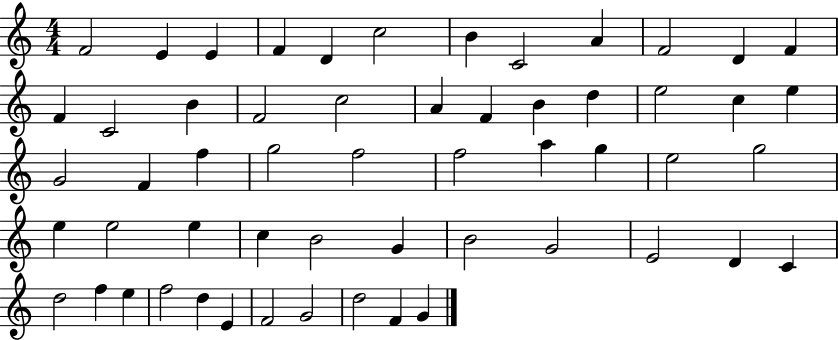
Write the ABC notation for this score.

X:1
T:
M:4/4
L:1/8
K:C
F4 E2 E2 | F2 D2 c4 | B2 C4 A2 | F4 D2 F2 |
F2 C4 B2 | F4 c4 | A2 F2 B2 d2 | e4 c2 e2 |
G4 F2 f2 | g4 f4 | f4 a2 g2 | e4 g4 |
e2 e4 e2 | c2 B4 G2 | B4 G4 | E4 D2 C2 |
d4 f2 e2 | f4 d2 E2 | F4 G4 | d4 F2 G2 |]